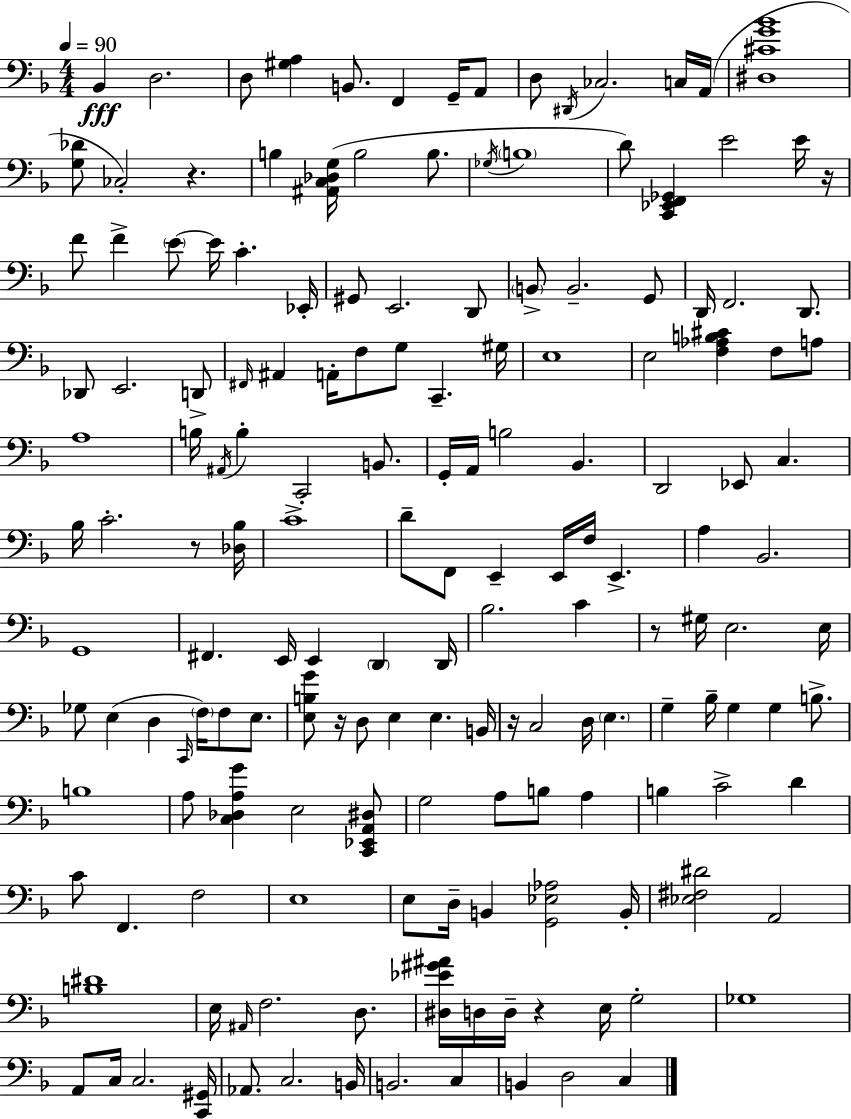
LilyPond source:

{
  \clef bass
  \numericTimeSignature
  \time 4/4
  \key d \minor
  \tempo 4 = 90
  bes,4\fff d2. | d8 <gis a>4 b,8. f,4 g,16-- a,8 | d8 \acciaccatura { dis,16 } ces2. c16 a,16( | <dis cis' g' bes'>1 | \break <g des'>8 ces2-.) r4. | b4 <ais, c des g>16( b2 b8. | \acciaccatura { ges16 } \parenthesize b1 | d'8) <c, ees, f, ges,>4 e'2 e'16 r16 | \break f'8 f'4-> \parenthesize e'8~ e'16 c'4.-. ees,16-. | gis,8 e,2. d,8 | \parenthesize b,8-> b,2.-- g,8 | d,16 f,2. d,8. | \break des,8 e,2. d,8-> | \grace { fis,16 } ais,4 a,16-. f8 g8 c,4.-- gis16 | e1 | e2 <f aes b cis'>4 f8 a8 | \break a1 | b16 \acciaccatura { ais,16 } b4-. c,2-. b,8. | g,16-. a,16 b2 bes,4. | d,2 ees,8 c4. | \break bes16 c'2.-. r8 <des bes>16 | c'1-> | d'8-- f,8 e,4-- e,16 f16 e,4.-> | a4 bes,2. | \break g,1 | fis,4. e,16 e,4 \parenthesize d,4 d,16 | bes2. c'4 | r8 gis16 e2. e16 | \break ges8 e4( d4 \grace { c,16 }) \parenthesize f16 f8 e8. | <e b g'>8 r16 d8 e4 e4. b,16 | r16 c2 d16 \parenthesize e4. | g4-- bes16-- g4 g4 b8.-> | \break b1 | a8 <c des a g'>4 e2 <c, ees, a, dis>8 | g2 a8 b8 a4 | b4 c'2-> d'4 | \break c'8 f,4. f2 | e1 | e8 d16-- b,4 <g, ees aes>2 b,16-. | <ees fis dis'>2 a,2 | \break <b dis'>1 | e16 \grace { ais,16 } f2. d8. | <dis ees' gis' ais'>16 d16 d16-- r4 e16 g2-. | ges1 | \break a,8 c16 c2. <c, gis,>16 | aes,8. c2. b,16 | b,2. c4 | b,4 d2 c4 | \break \bar "|."
}